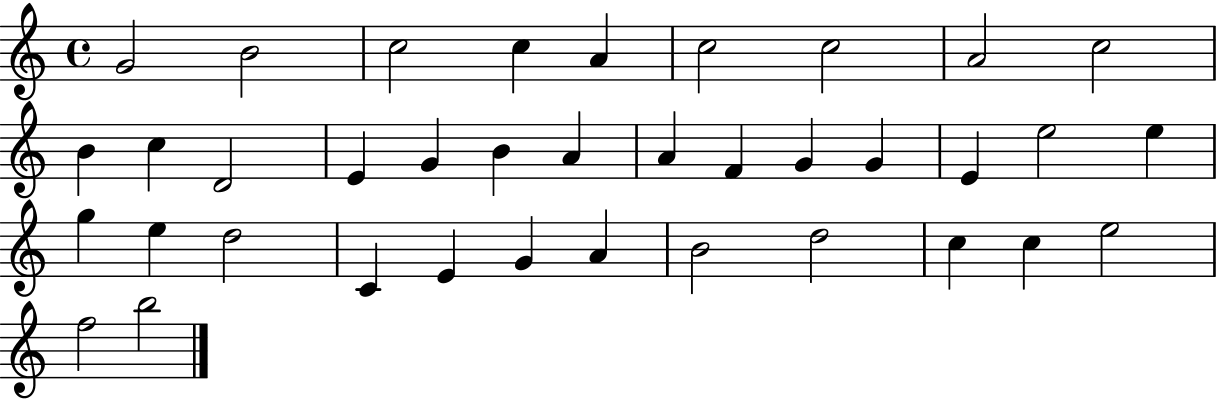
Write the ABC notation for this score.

X:1
T:
M:C
L:1/8
K:C
G4 B4 | c4 c2 A2 | c4 c4 | A4 c4 |
B2 c2 D4 | E2 G2 B2 A2 | A2 F2 G2 G2 | E2 e4 e2 |
g2 e2 d4 | C2 E2 G2 A2 | B4 d4 | c2 c2 e4 |
f4 b4 |]